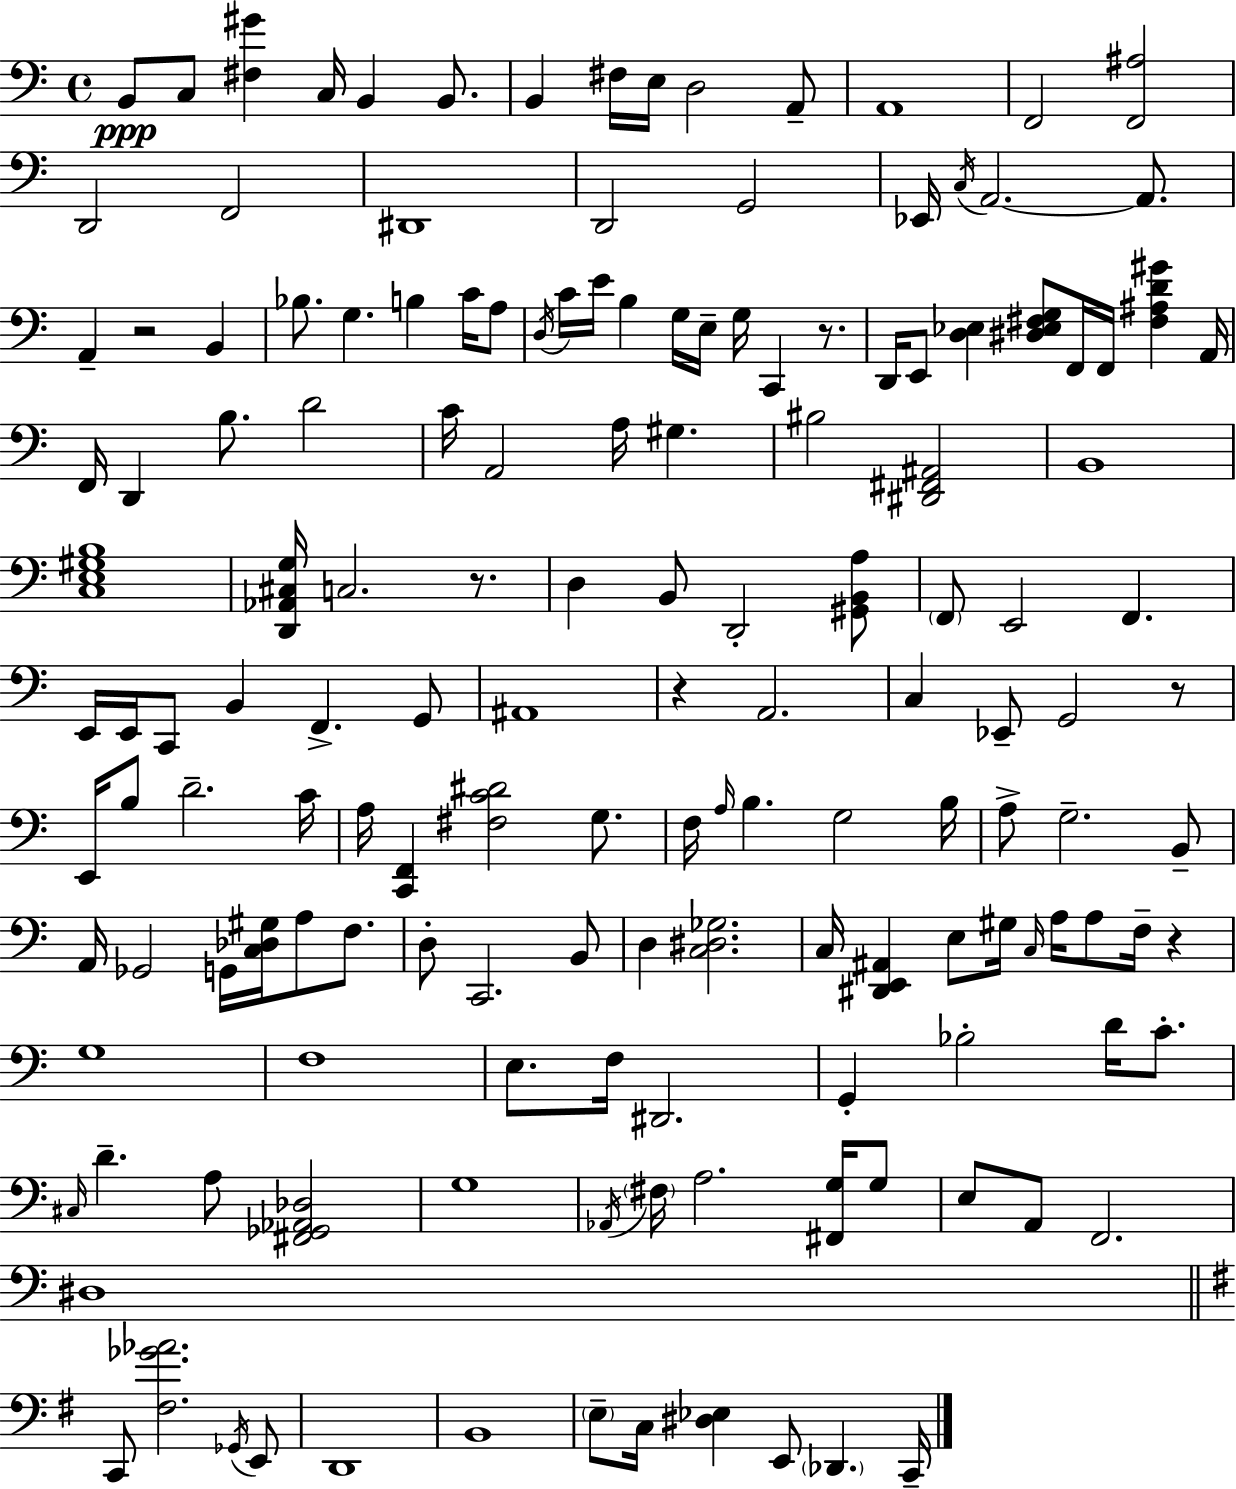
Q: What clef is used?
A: bass